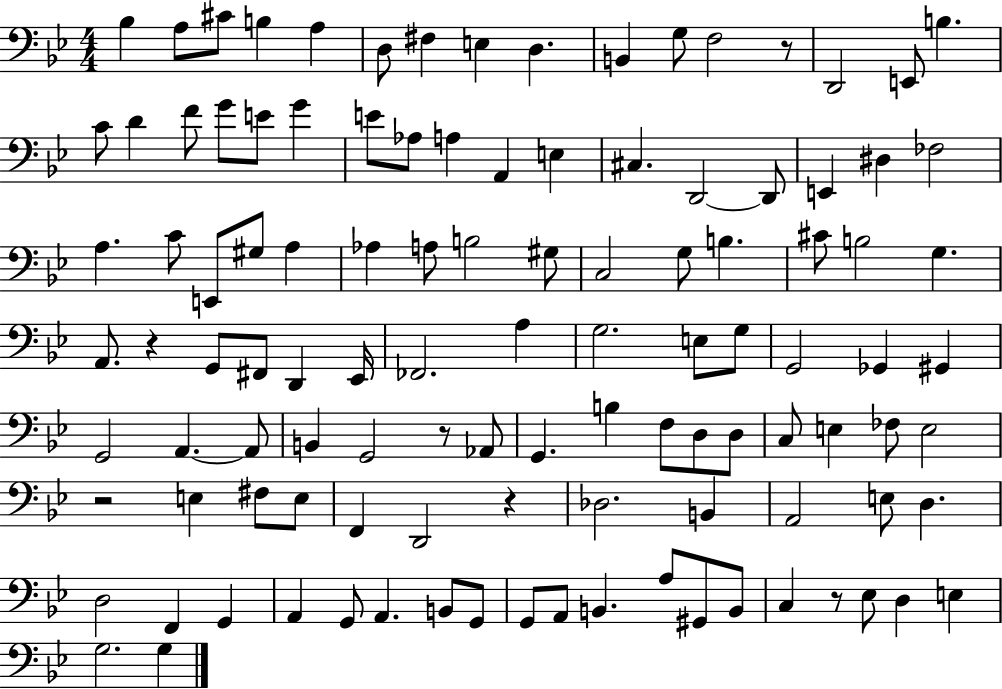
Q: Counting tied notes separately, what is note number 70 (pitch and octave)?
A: D3